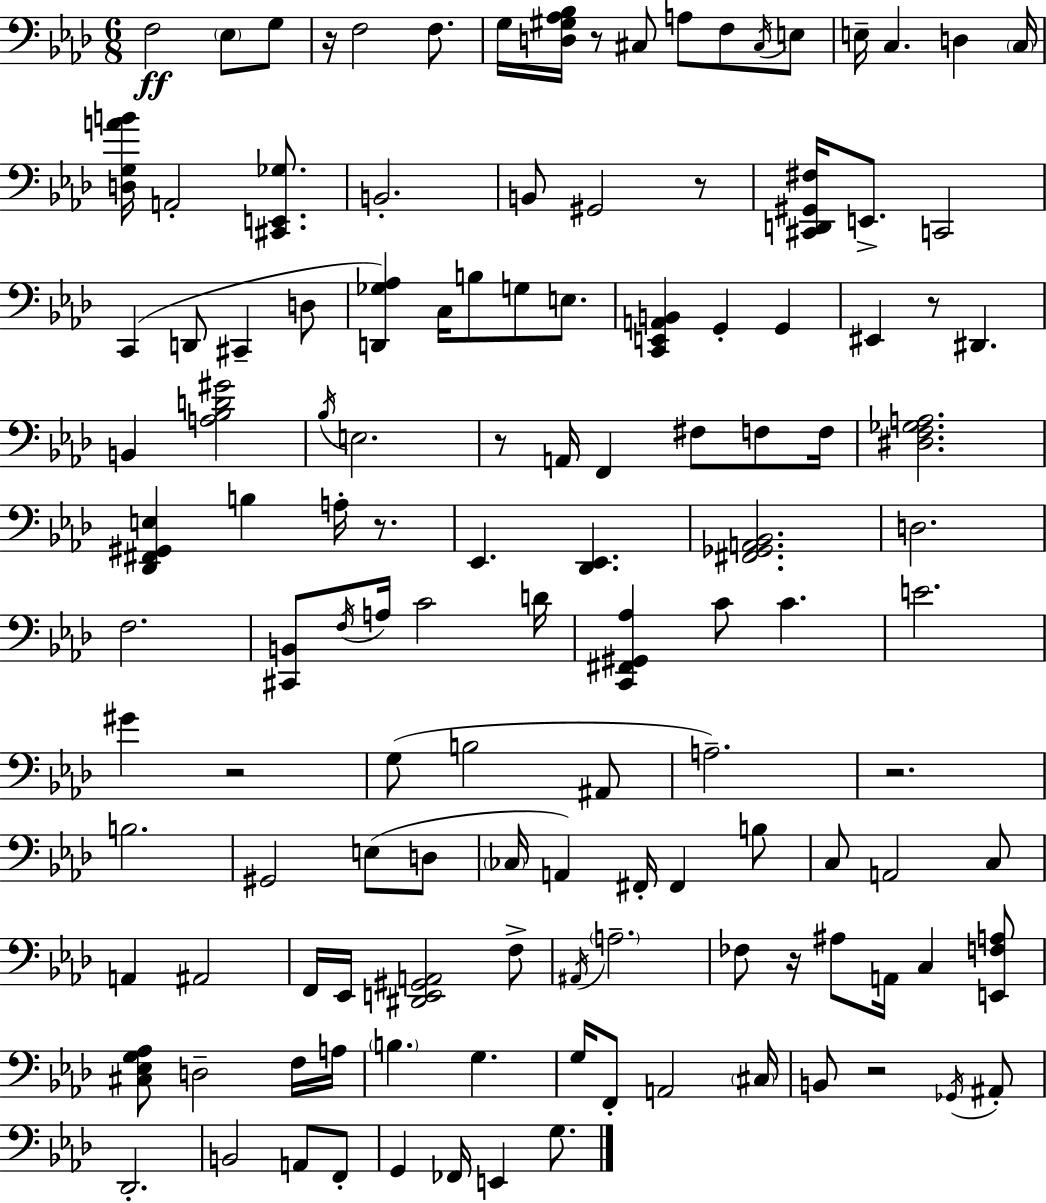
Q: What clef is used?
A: bass